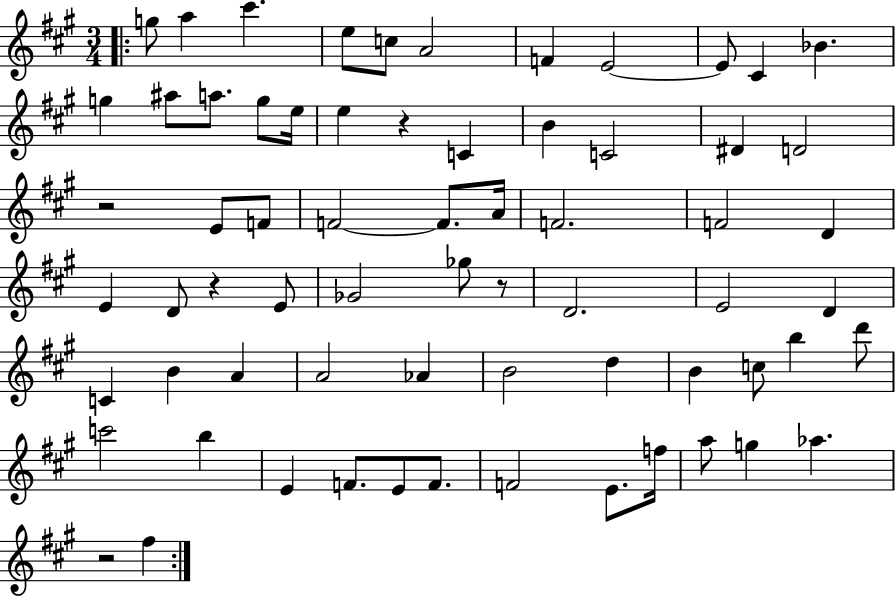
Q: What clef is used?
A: treble